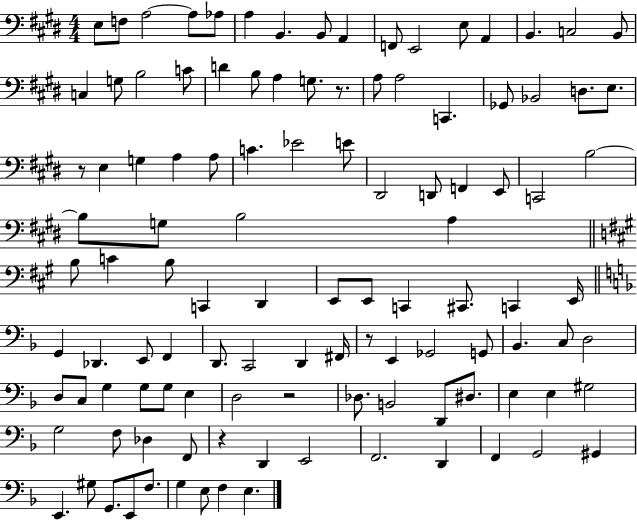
E3/e F3/e A3/h A3/e Ab3/e A3/q B2/q. B2/e A2/q F2/e E2/h E3/e A2/q B2/q. C3/h B2/e C3/q G3/e B3/h C4/e D4/q B3/e A3/q G3/e. R/e. A3/e A3/h C2/q. Gb2/e Bb2/h D3/e. E3/e. R/e E3/q G3/q A3/q A3/e C4/q. Eb4/h E4/e D#2/h D2/e F2/q E2/e C2/h B3/h B3/e G3/e B3/h A3/q B3/e C4/q B3/e C2/q D2/q E2/e E2/e C2/q C#2/e. C2/q E2/s G2/q Db2/q. E2/e F2/q D2/e. C2/h D2/q F#2/s R/e E2/q Gb2/h G2/e Bb2/q. C3/e D3/h D3/e C3/e G3/q G3/e G3/e E3/q D3/h R/h Db3/e. B2/h D2/e D#3/e. E3/q E3/q G#3/h G3/h F3/e Db3/q F2/e R/q D2/q E2/h F2/h. D2/q F2/q G2/h G#2/q E2/q. G#3/e G2/e. E2/e F3/e. G3/q E3/e F3/q E3/q.